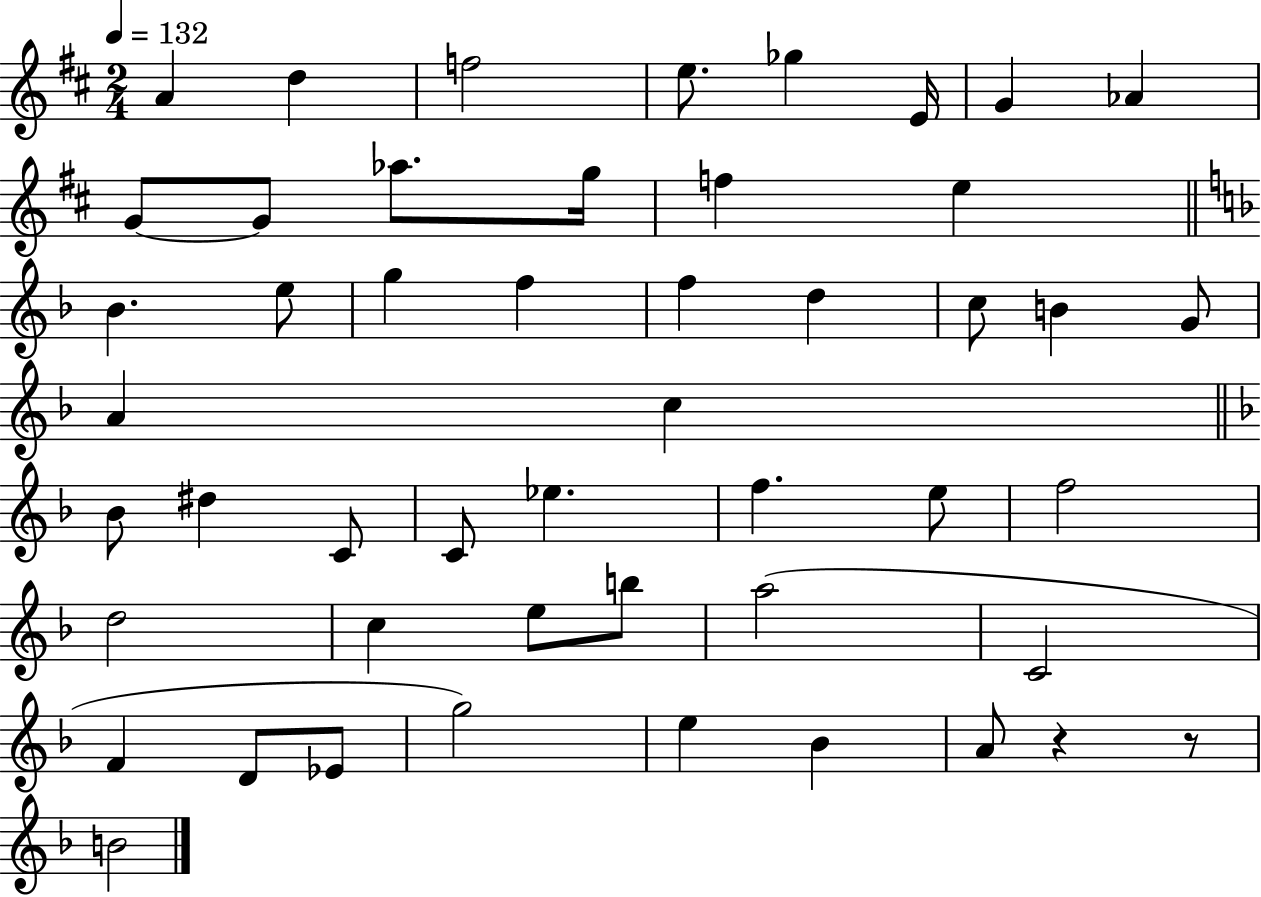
X:1
T:
M:2/4
L:1/8
Q:1/4=132
K:D
A2 d2 | =f4 | e3/2 _g2 E/2 | G2 _A2 |
G- G _a3/2 g/2 | =f2 e2 ||
K:Dm
B3 e | g2 f2 | f2 d2 | c =B2 G |
A2 c2 ||
K:F
B ^d2 C | C _e3 | f3 e | f4 |
d4 | c2 e =b | (a4 | C4 |
F2 D _E | g4) | e2 B2 | A z2 z |
=B4 |]